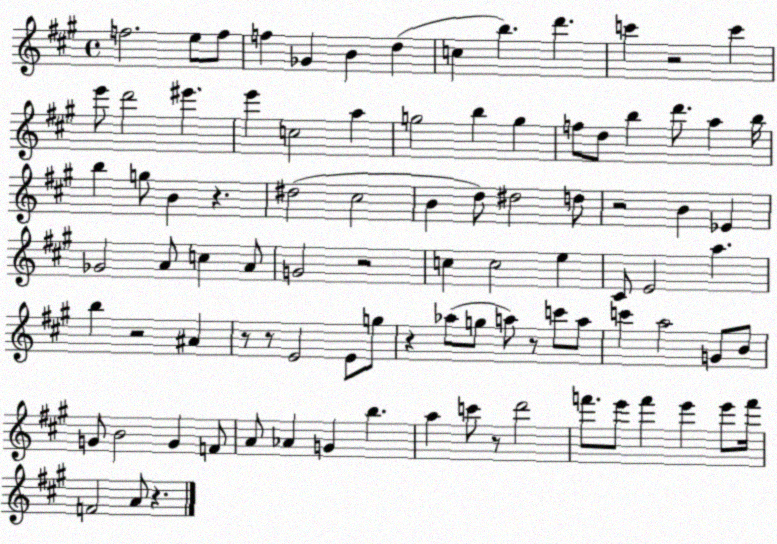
X:1
T:
M:C
L:1/8
K:A
=f6 e =f | =f2 _G2 B2 (d2 | =c2 b3) d'3 | =c'2 z4 =c'2 |
e' d'4 ^e'3 | e'2 =c4 a2 | =g4 b2 =g2 | =f d b2 d'3/2 a2 b/2 |
b2 =g B2 z3 | (^d4 c4 | B2 d) ^d4 =d | z4 B2 _E2 |
_G4 A =c2 A | =G4 z4 | =c2 =c4 e2 | C E4 a3 |
b2 z4 ^A2 | z z E4 E =g | z2 (_a =g =a) z =c' =a | =c'2 a4 =G B |
=G B4 =G2 =F | A _A2 =G2 b3 | a2 =c' z d'4 | =f'3/2 e' =f'2 e'2 e' =f'/2 |
=F4 A z3 |]